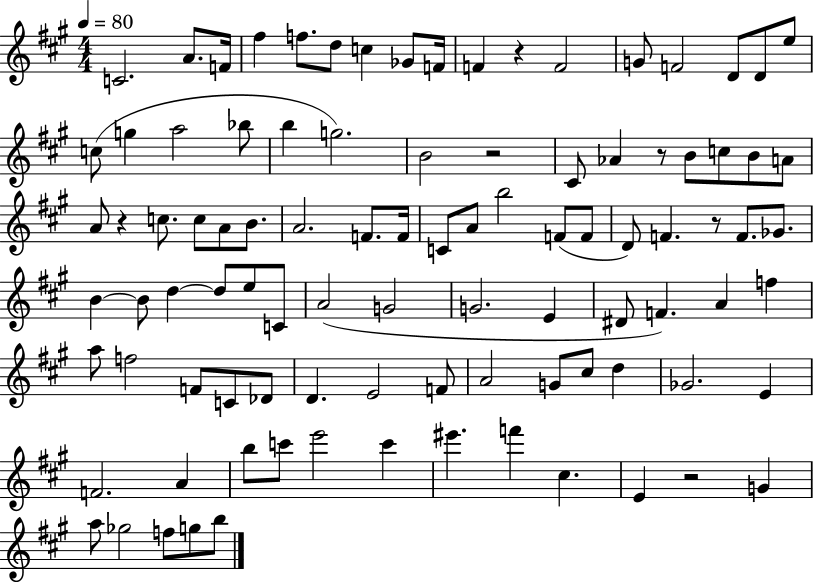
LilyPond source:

{
  \clef treble
  \numericTimeSignature
  \time 4/4
  \key a \major
  \tempo 4 = 80
  c'2. a'8. f'16 | fis''4 f''8. d''8 c''4 ges'8 f'16 | f'4 r4 f'2 | g'8 f'2 d'8 d'8 e''8 | \break c''8( g''4 a''2 bes''8 | b''4 g''2.) | b'2 r2 | cis'8 aes'4 r8 b'8 c''8 b'8 a'8 | \break a'8 r4 c''8. c''8 a'8 b'8. | a'2. f'8. f'16 | c'8 a'8 b''2 f'8( f'8 | d'8) f'4. r8 f'8. ges'8. | \break b'4~ b'8 d''4~ d''8 e''8 c'8 | a'2( g'2 | g'2. e'4 | dis'8 f'4.) a'4 f''4 | \break a''8 f''2 f'8 c'8 des'8 | d'4. e'2 f'8 | a'2 g'8 cis''8 d''4 | ges'2. e'4 | \break f'2. a'4 | b''8 c'''8 e'''2 c'''4 | eis'''4. f'''4 cis''4. | e'4 r2 g'4 | \break a''8 ges''2 f''8 g''8 b''8 | \bar "|."
}